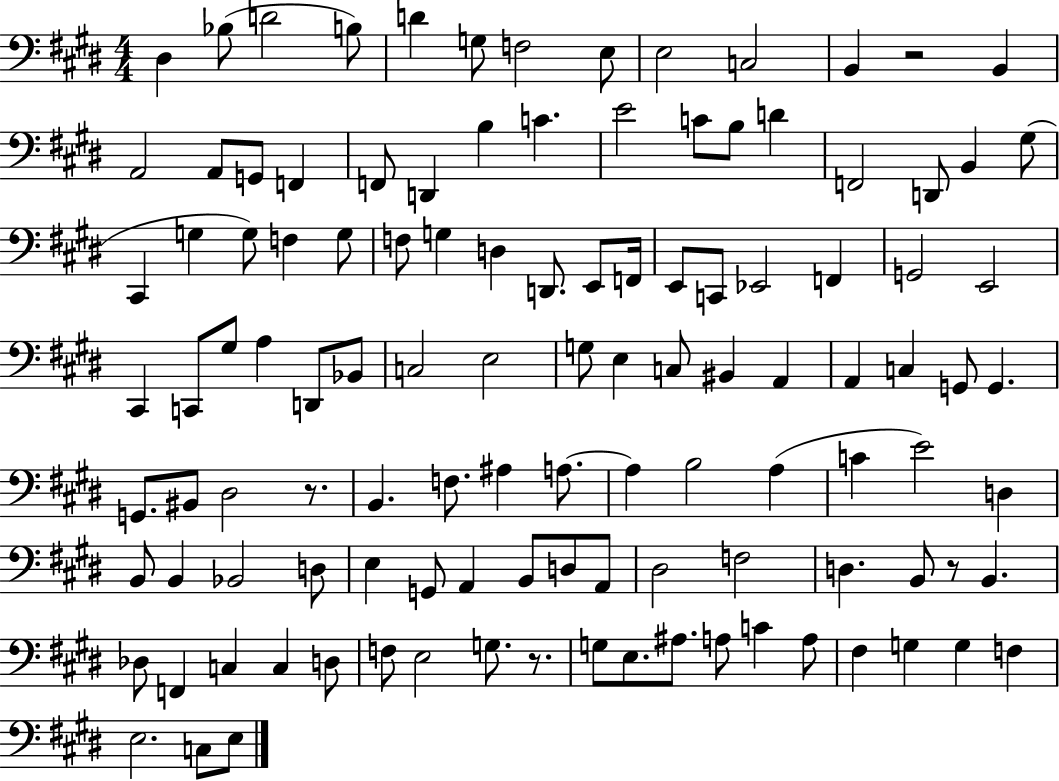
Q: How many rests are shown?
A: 4